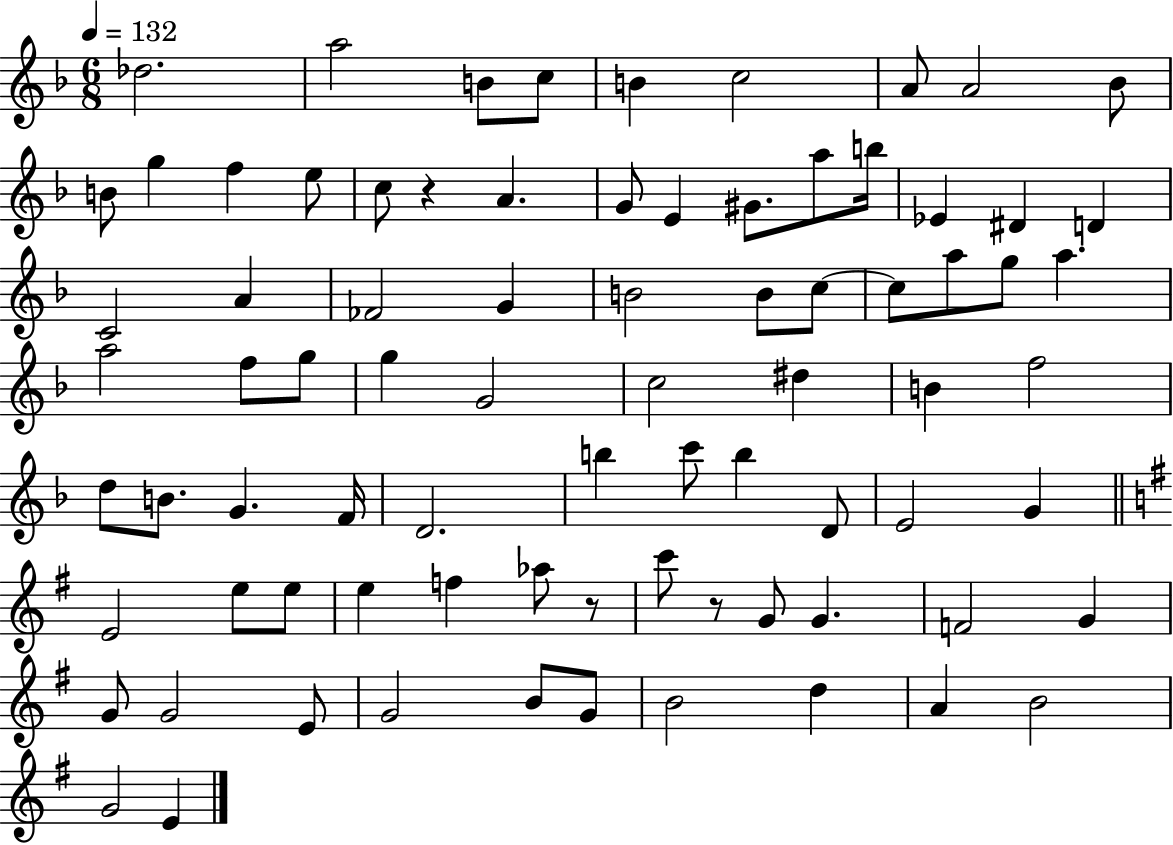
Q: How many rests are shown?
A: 3